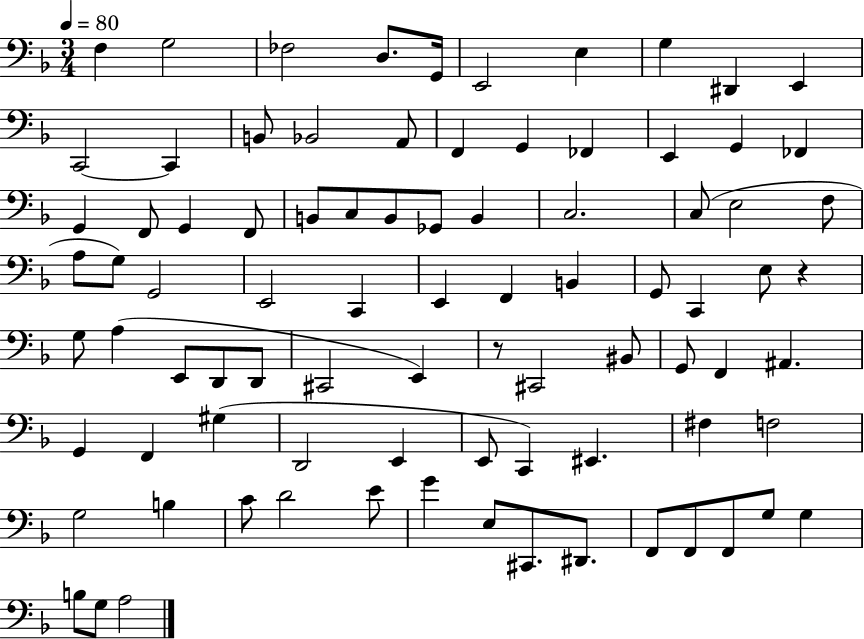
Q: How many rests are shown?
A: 2